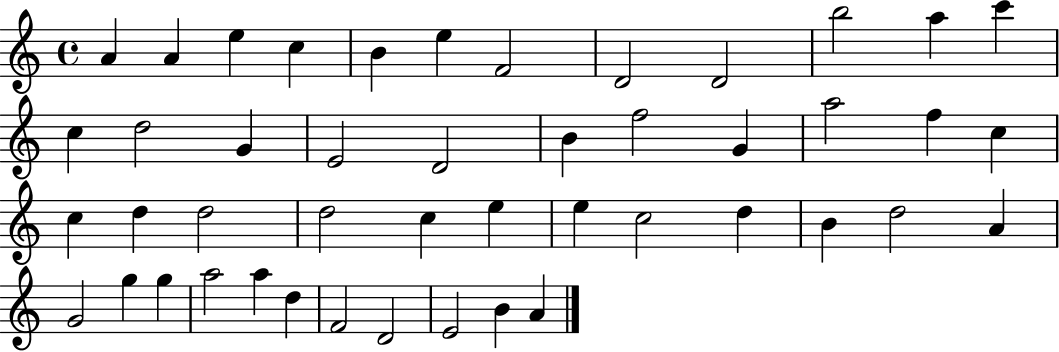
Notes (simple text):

A4/q A4/q E5/q C5/q B4/q E5/q F4/h D4/h D4/h B5/h A5/q C6/q C5/q D5/h G4/q E4/h D4/h B4/q F5/h G4/q A5/h F5/q C5/q C5/q D5/q D5/h D5/h C5/q E5/q E5/q C5/h D5/q B4/q D5/h A4/q G4/h G5/q G5/q A5/h A5/q D5/q F4/h D4/h E4/h B4/q A4/q